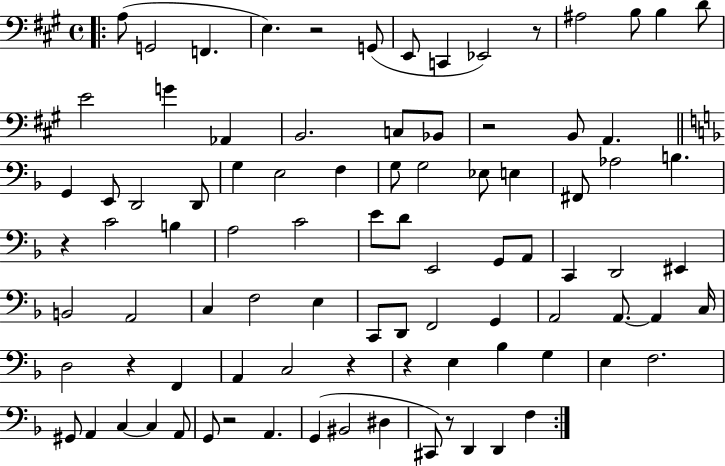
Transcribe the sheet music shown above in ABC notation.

X:1
T:
M:C
L:1/8
K:A clef=bass
|: (A, =G,,4 =F,,3 | E,3) z4 (=G,, | E,, =C,,2 _E,,4) z | ^A,4 B, B,2 D |
E4 =G2 _A,,2 | B,,6 =C, _B,, | z4 B,, A,,3 ||
K:F clef=bass
G,,2 E,, D,,4 D,, | G,2 E,4 F,2 | G, G,4 _E, =E,2 | ^F,, _A,4 =B,3 |
z2 C4 =B,2 | A,4 C4 | E D E,,4 G,, A,, | C,,2 D,,4 ^E,,2 |
=B,,4 A,,4 | C,2 F,4 E,2 | C,, D,, F,,4 G,,2 | A,,4 A,,3/2- A,,2 C,/2 |
D,4 z2 F,,2 | A,,2 C,4 z2 | z2 E,2 B,2 G,2 | E,2 F,6 |
^G,, A,,2 C,2- C,2 A,, | G,, z4 A,,3 | (G,,2 ^B,,4 ^D,2 | ^C,,) z D,,2 D,,2 F,2 :|